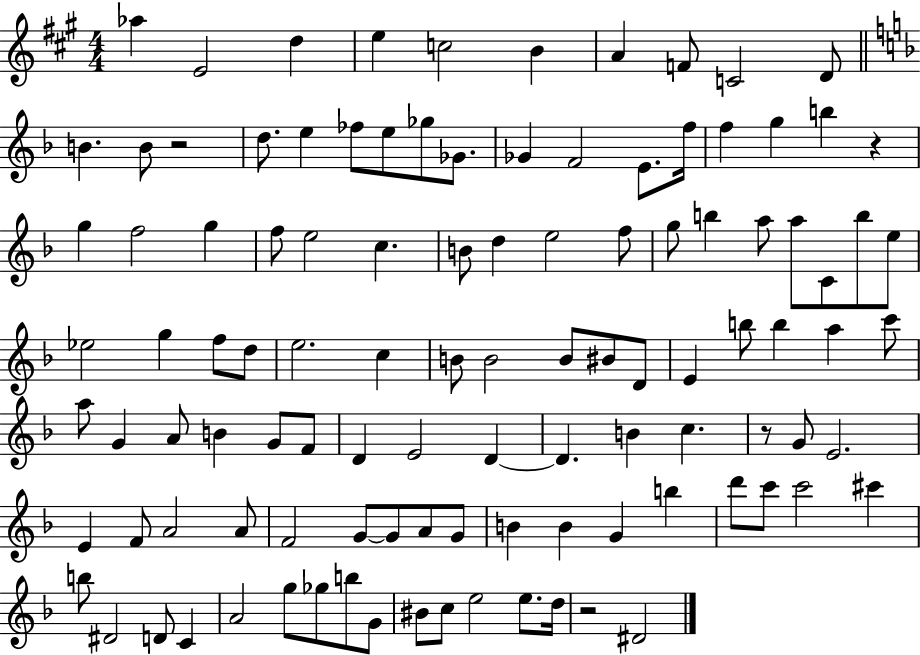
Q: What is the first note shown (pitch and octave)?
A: Ab5